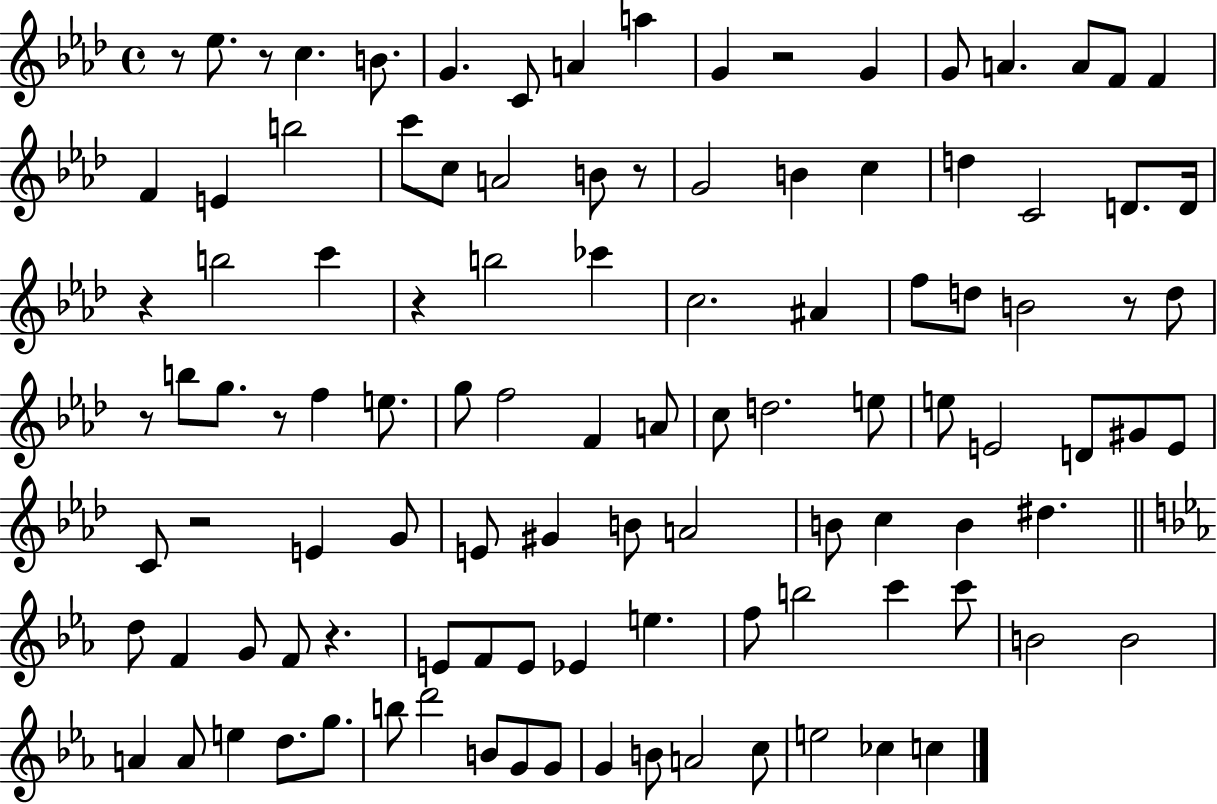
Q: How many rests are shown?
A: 11